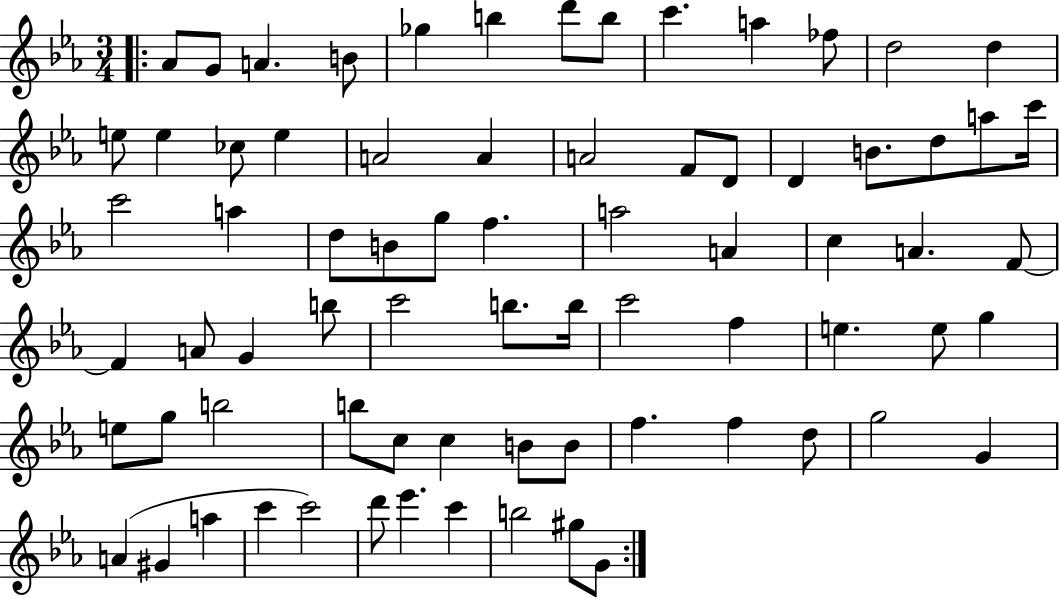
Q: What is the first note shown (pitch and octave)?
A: Ab4